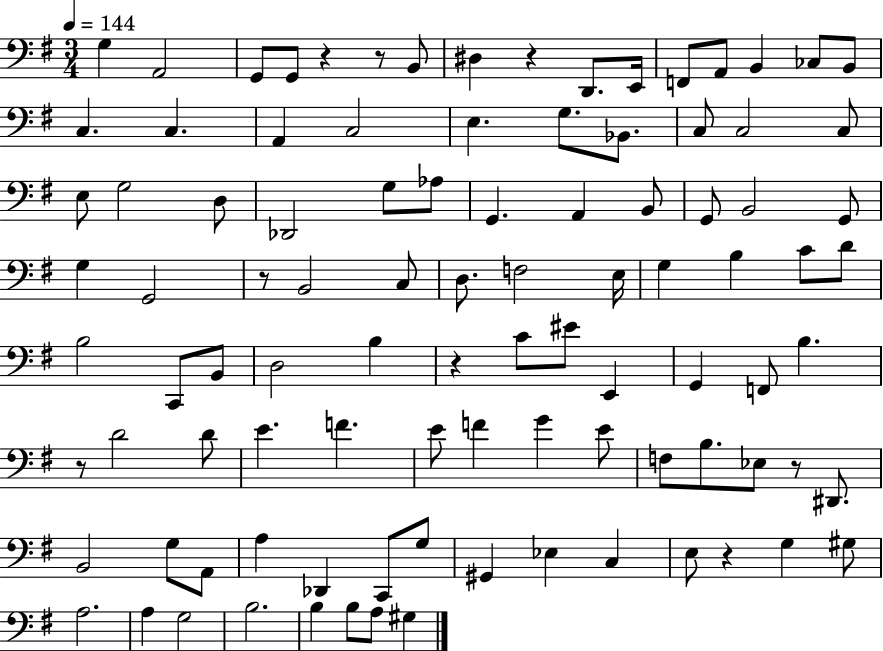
G3/q A2/h G2/e G2/e R/q R/e B2/e D#3/q R/q D2/e. E2/s F2/e A2/e B2/q Cb3/e B2/e C3/q. C3/q. A2/q C3/h E3/q. G3/e. Bb2/e. C3/e C3/h C3/e E3/e G3/h D3/e Db2/h G3/e Ab3/e G2/q. A2/q B2/e G2/e B2/h G2/e G3/q G2/h R/e B2/h C3/e D3/e. F3/h E3/s G3/q B3/q C4/e D4/e B3/h C2/e B2/e D3/h B3/q R/q C4/e E#4/e E2/q G2/q F2/e B3/q. R/e D4/h D4/e E4/q. F4/q. E4/e F4/q G4/q E4/e F3/e B3/e. Eb3/e R/e D#2/e. B2/h G3/e A2/e A3/q Db2/q C2/e G3/e G#2/q Eb3/q C3/q E3/e R/q G3/q G#3/e A3/h. A3/q G3/h B3/h. B3/q B3/e A3/e G#3/q